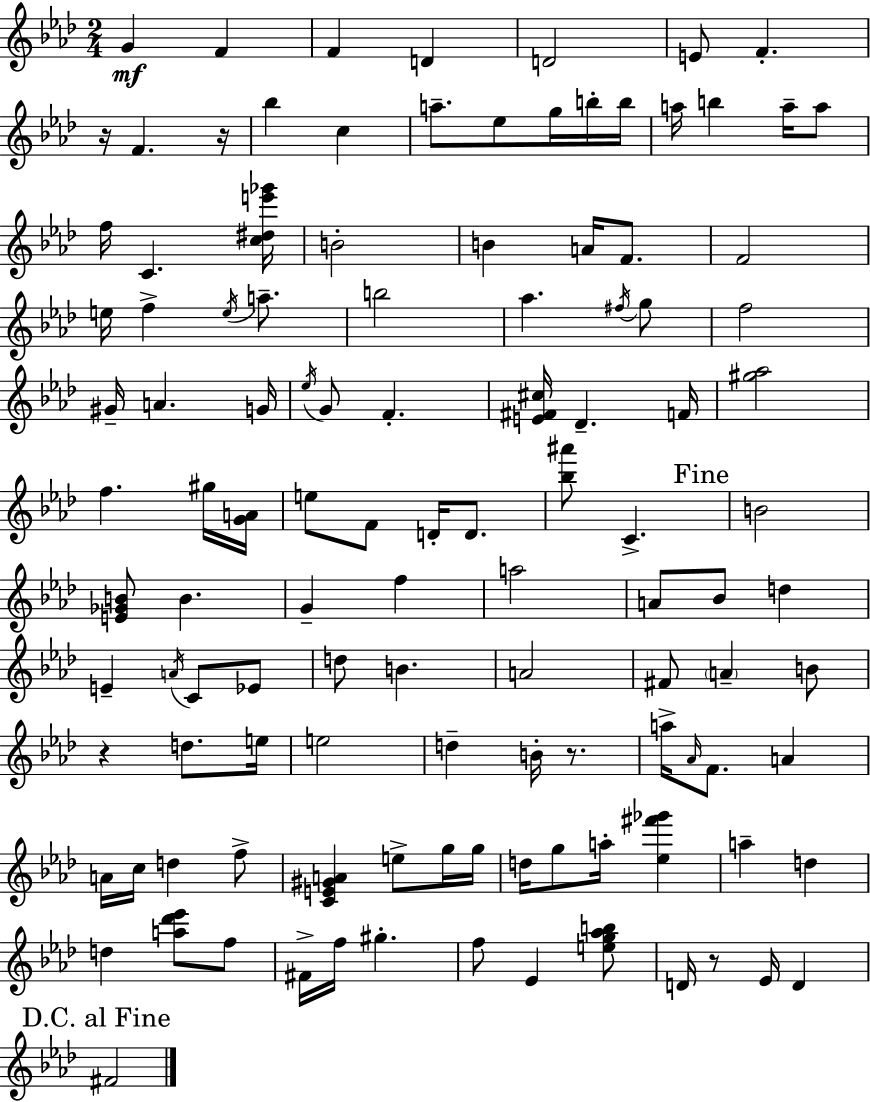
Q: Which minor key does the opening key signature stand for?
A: F minor